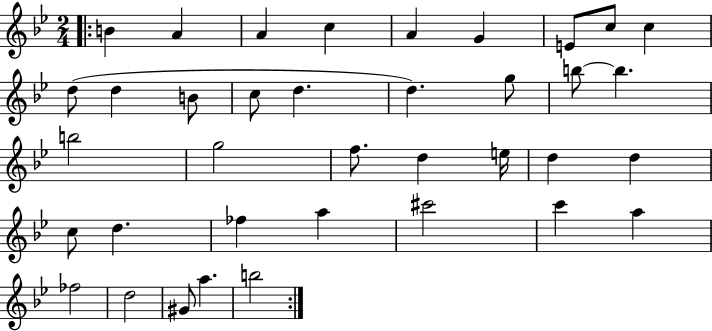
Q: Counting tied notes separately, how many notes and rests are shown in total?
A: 37